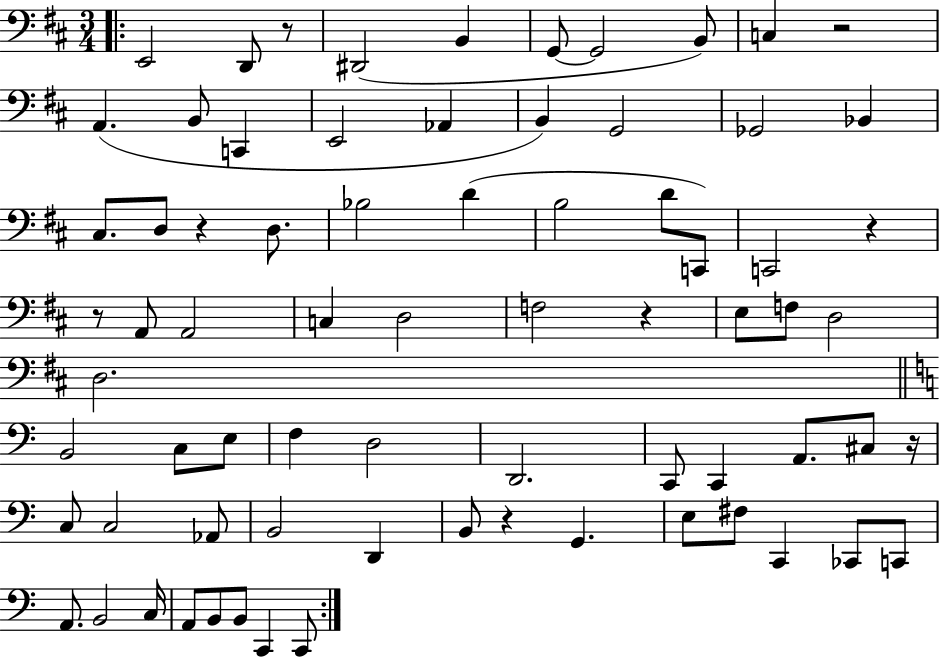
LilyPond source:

{
  \clef bass
  \numericTimeSignature
  \time 3/4
  \key d \major
  \repeat volta 2 { \bar ".|:" e,2 d,8 r8 | dis,2( b,4 | g,8~ g,2 b,8) | c4 r2 | \break a,4.( b,8 c,4 | e,2 aes,4 | b,4) g,2 | ges,2 bes,4 | \break cis8. d8 r4 d8. | bes2 d'4( | b2 d'8 c,8) | c,2 r4 | \break r8 a,8 a,2 | c4 d2 | f2 r4 | e8 f8 d2 | \break d2. | \bar "||" \break \key c \major b,2 c8 e8 | f4 d2 | d,2. | c,8 c,4 a,8. cis8 r16 | \break c8 c2 aes,8 | b,2 d,4 | b,8 r4 g,4. | e8 fis8 c,4 ces,8 c,8 | \break a,8. b,2 c16 | a,8 b,8 b,8 c,4 c,8 | }
}